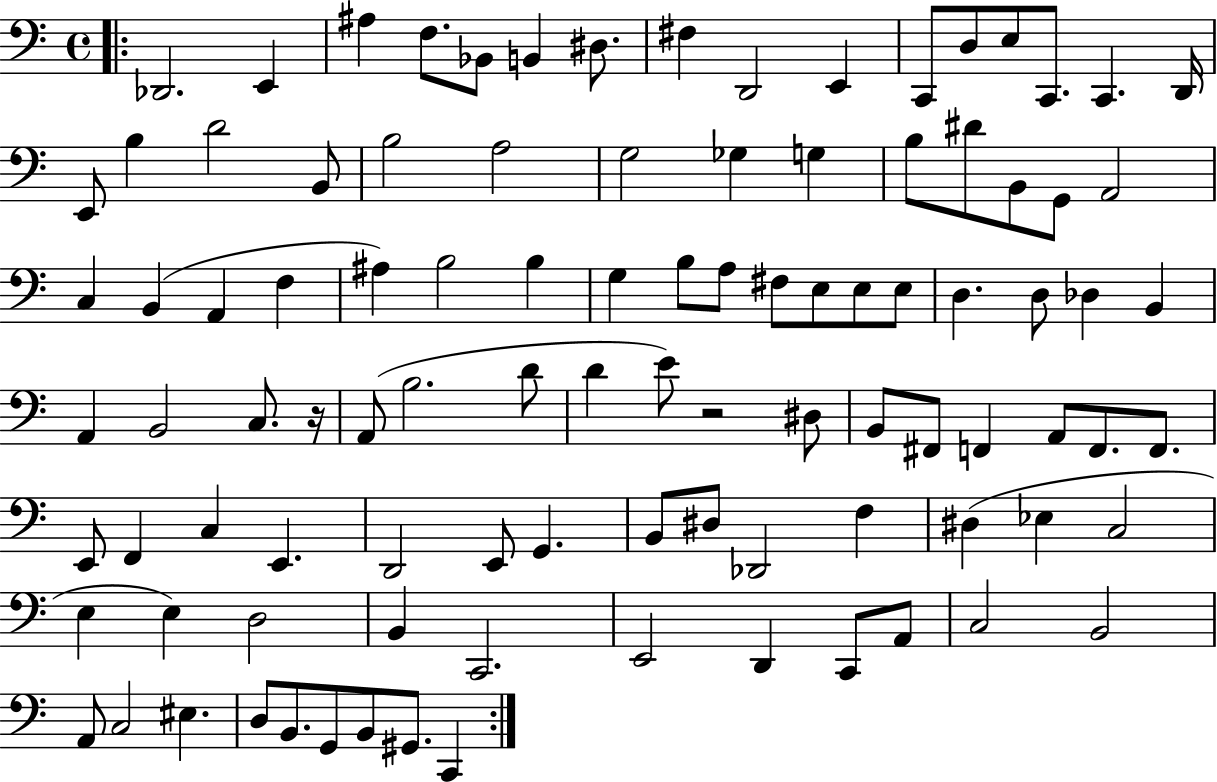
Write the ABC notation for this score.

X:1
T:
M:C
L:1/8
K:C clef=bass
|: _D,,6 E,,2 | ^A,2 F,3/2 _B,, =B,,2 ^D,3/2 | ^F,2 D,,4 E,,2 | C,, D, E, C,,3/2 C,,3 D,,/2 |
E,, B,2 D4 B,, | B,4 A,4 | G,4 _G,2 =G,2 | B, ^D B,, G,, A,,4 |
C,2 (B,,2 A,,2 F,2 | ^A,2) B,4 B,2 | G,2 B, A, ^F, E, E, E, | D,3 D, _D,2 B,,2 |
A,,2 B,,4 C,3/2 z/2 | (A,, B,6 D | D2 E) z4 ^D, | B,, ^F,, =F,,2 A,, =F,,3/2 =F,,3/2 |
E,, F,,2 C,2 E,,3 | D,,4 E,, G,,3 | B,, ^D, _D,,4 F,2 | (^D,2 _E,2 C,4 |
E,2 E,2) D,4 | B,,2 C,,6 | E,,4 D,,2 C,, A,, | C,4 B,,4 |
A,, C,4 ^E,3 | D, B,,3/2 G,, B,, ^G,,3/2 C,,2 :|